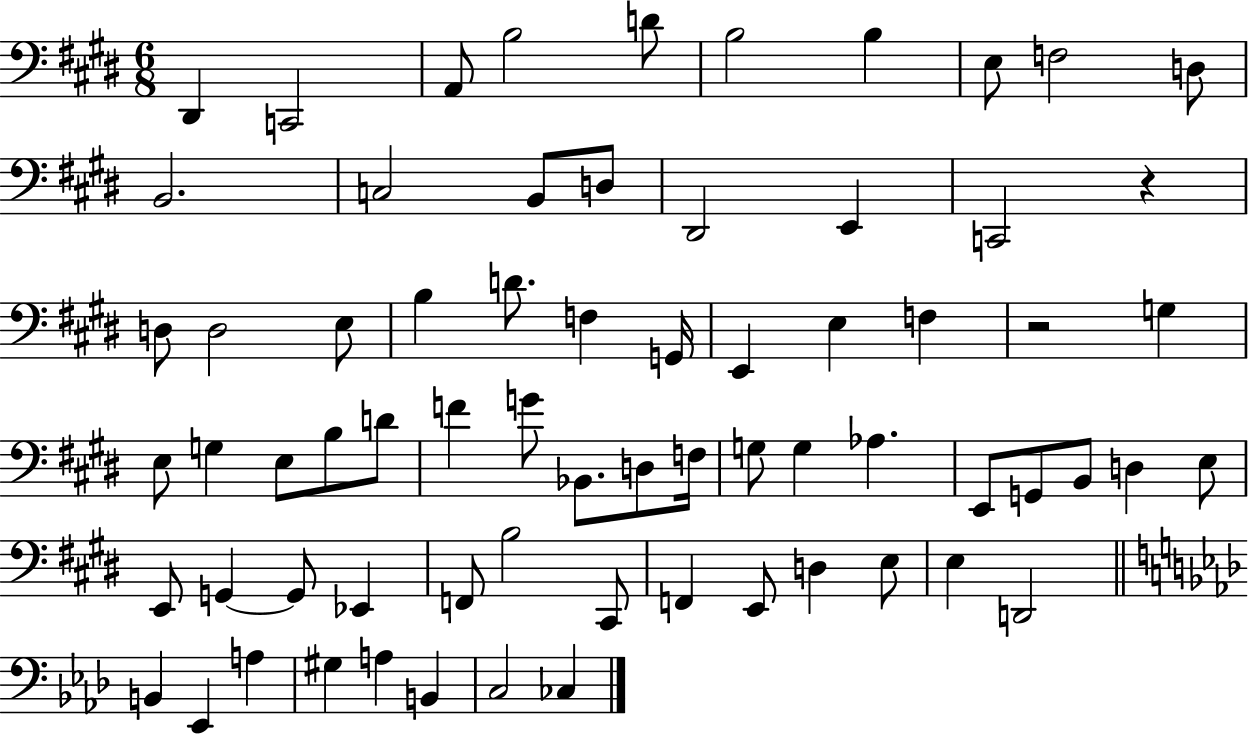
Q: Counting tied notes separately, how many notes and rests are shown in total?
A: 69